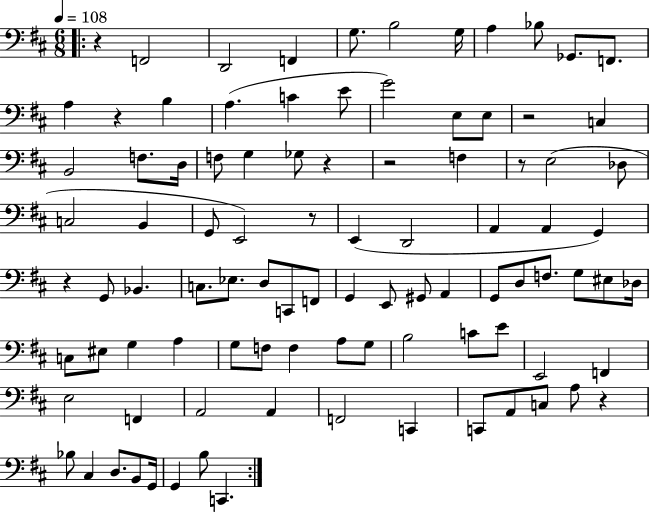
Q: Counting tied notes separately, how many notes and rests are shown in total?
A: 95